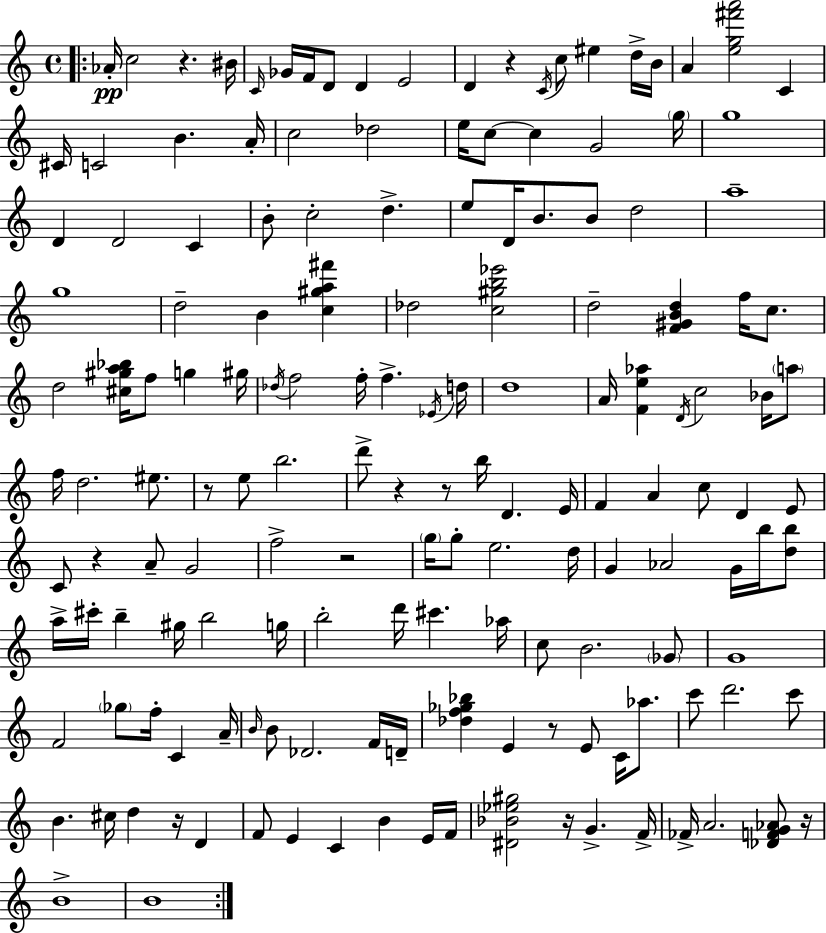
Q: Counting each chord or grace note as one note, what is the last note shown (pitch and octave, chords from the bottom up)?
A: B4